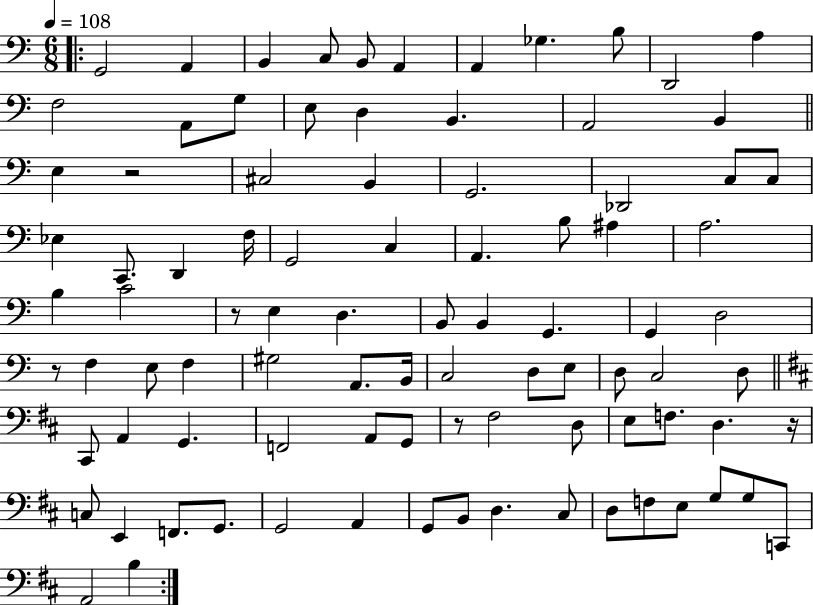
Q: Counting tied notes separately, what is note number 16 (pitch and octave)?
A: D3